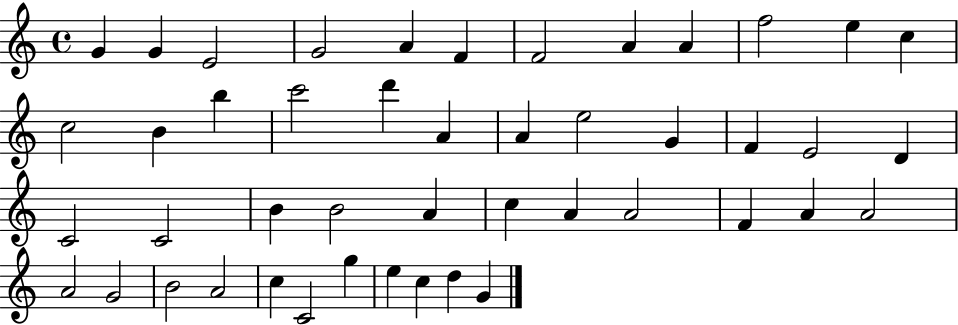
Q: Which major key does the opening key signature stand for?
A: C major